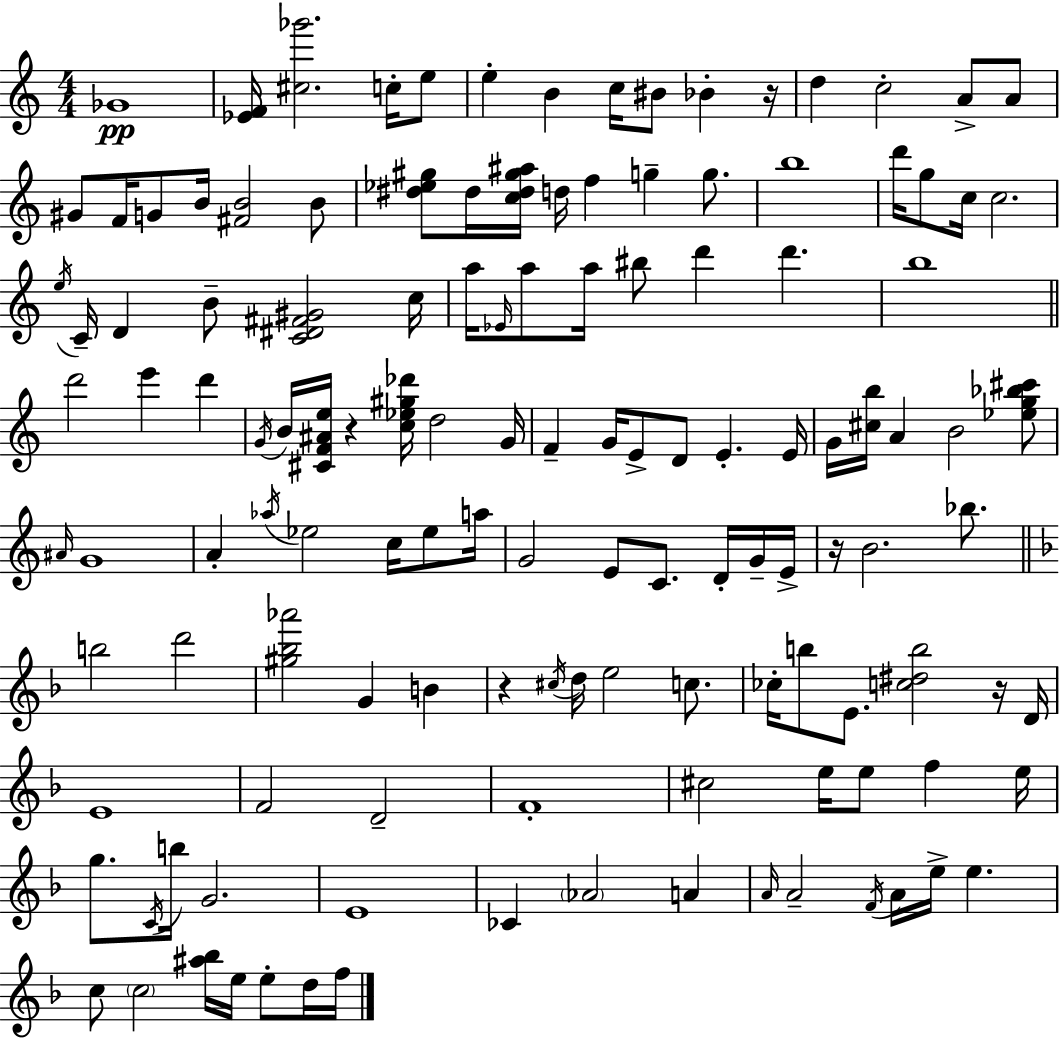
{
  \clef treble
  \numericTimeSignature
  \time 4/4
  \key c \major
  ges'1\pp | <ees' f'>16 <cis'' ges'''>2. c''16-. e''8 | e''4-. b'4 c''16 bis'8 bes'4-. r16 | d''4 c''2-. a'8-> a'8 | \break gis'8 f'16 g'8 b'16 <fis' b'>2 b'8 | <dis'' ees'' gis''>8 dis''16 <c'' dis'' gis'' ais''>16 d''16 f''4 g''4-- g''8. | b''1 | d'''16 g''8 c''16 c''2. | \break \acciaccatura { e''16 } c'16-- d'4 b'8-- <c' dis' fis' gis'>2 c''16 | a''16 \grace { ees'16 } a''8 a''16 bis''8 d'''4 d'''4. | b''1 | \bar "||" \break \key a \minor d'''2 e'''4 d'''4 | \acciaccatura { g'16 } b'16 <cis' f' ais' e''>16 r4 <c'' ees'' gis'' des'''>16 d''2 g'16 | f'4-- g'16 e'8-> d'8 e'4.-. e'16 | g'16 <cis'' b''>16 a'4 b'2 <ees'' g'' bes'' cis'''>8 | \break \grace { ais'16 } g'1 | a'4-. \acciaccatura { aes''16 } ees''2 c''16 ees''8 a''16 | g'2 e'8 c'8. d'16-. g'16-- e'16-> | r16 b'2. bes''8. | \break \bar "||" \break \key f \major b''2 d'''2 | <gis'' bes'' aes'''>2 g'4 b'4 | r4 \acciaccatura { cis''16 } d''16 e''2 c''8. | ces''16-. b''8 e'8. <c'' dis'' b''>2 r16 d'16 | \break e'1 | f'2 d'2-- | f'1-. | cis''2 e''16 e''8 f''4 e''16 | \break g''8. \acciaccatura { c'16 } b''16 g'2. | e'1 | ces'4 \parenthesize aes'2 a'4 | \grace { a'16 } a'2-- \acciaccatura { f'16 } a'16 e''16-> e''4. | \break c''8 \parenthesize c''2 <ais'' bes''>16 e''16 e''8-. d''16 f''16 | \bar "|."
}